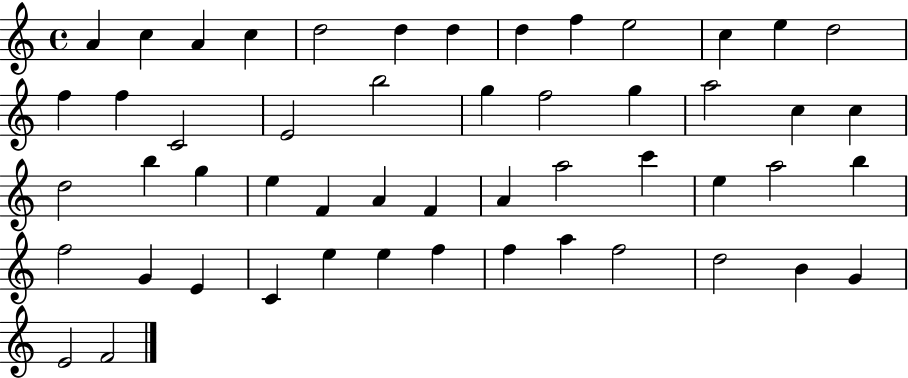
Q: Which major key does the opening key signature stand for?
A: C major